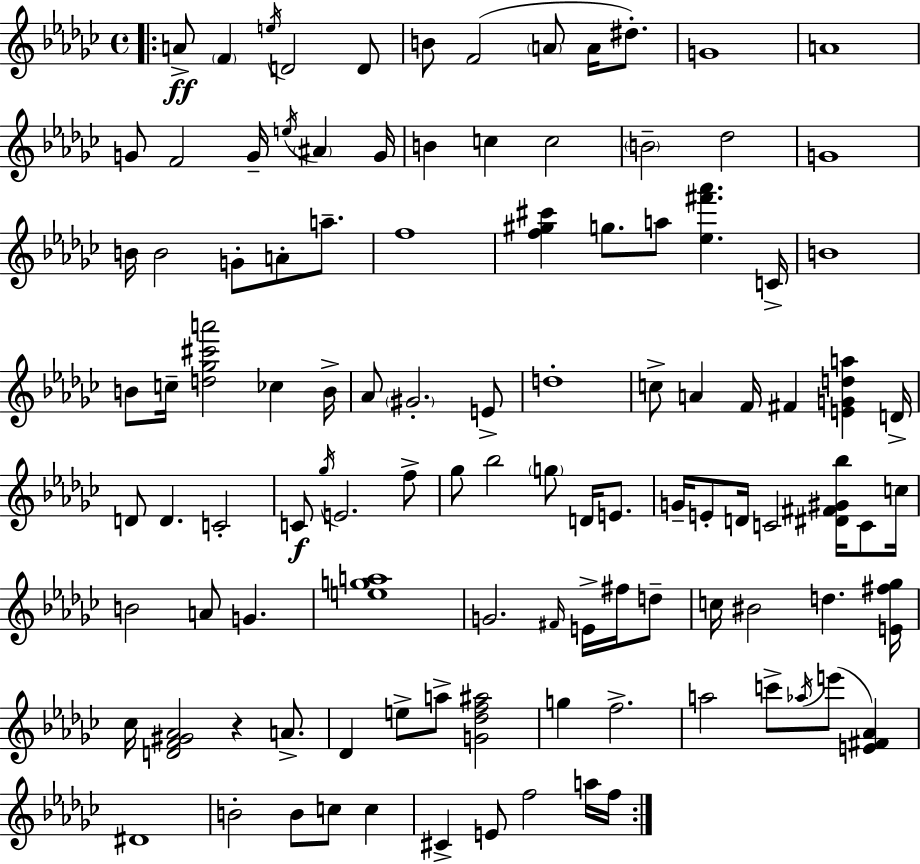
A4/e F4/q {E5/s} D4/h D4/e B4/e F4/h A4/e A4/s D#5/e. G4/w A4/w G4/e F4/h G4/s {E5/s} A#4/q G4/s B4/q C5/q C5/h B4/h Db5/h G4/w B4/s B4/h G4/e A4/e A5/e. F5/w [F5,G#5,C#6]/q G5/e. A5/e [Eb5,F#6,Ab6]/q. C4/s B4/w B4/e C5/s [D5,Gb5,C#6,A6]/h Cb5/q B4/s Ab4/e G#4/h. E4/e D5/w C5/e A4/q F4/s F#4/q [E4,G4,D5,A5]/q D4/s D4/e D4/q. C4/h C4/e {Gb5/s} E4/h. F5/e Gb5/e Bb5/h G5/e D4/s E4/e. G4/s E4/e D4/s C4/h [D#4,F#4,G#4,Bb5]/s C4/e C5/s B4/h A4/e G4/q. [E5,G5,A5]/w G4/h. {F#4/s} E4/s F#5/s D5/e C5/s B#4/h D5/q. [E4,F#5,Gb5]/s Cb5/s [D4,F4,G#4,Ab4]/h R/q A4/e. Db4/q E5/e A5/e [G4,Db5,F5,A#5]/h G5/q F5/h. A5/h C6/e {Ab5/s} E6/e [E4,F#4,Ab4]/q D#4/w B4/h B4/e C5/e C5/q C#4/q E4/e F5/h A5/s F5/s